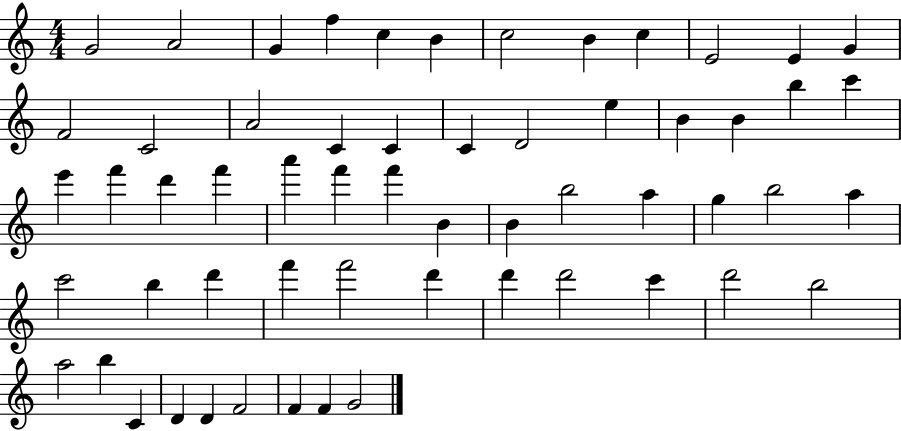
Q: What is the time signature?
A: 4/4